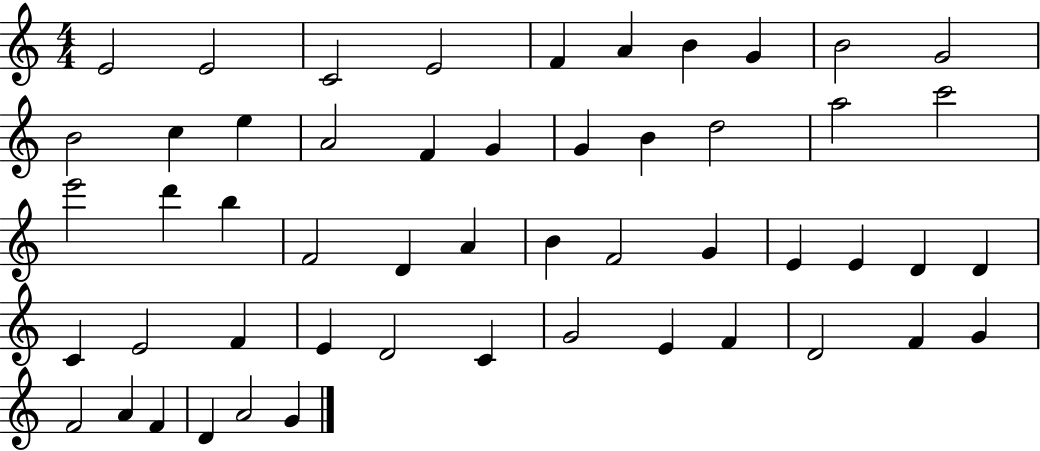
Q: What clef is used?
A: treble